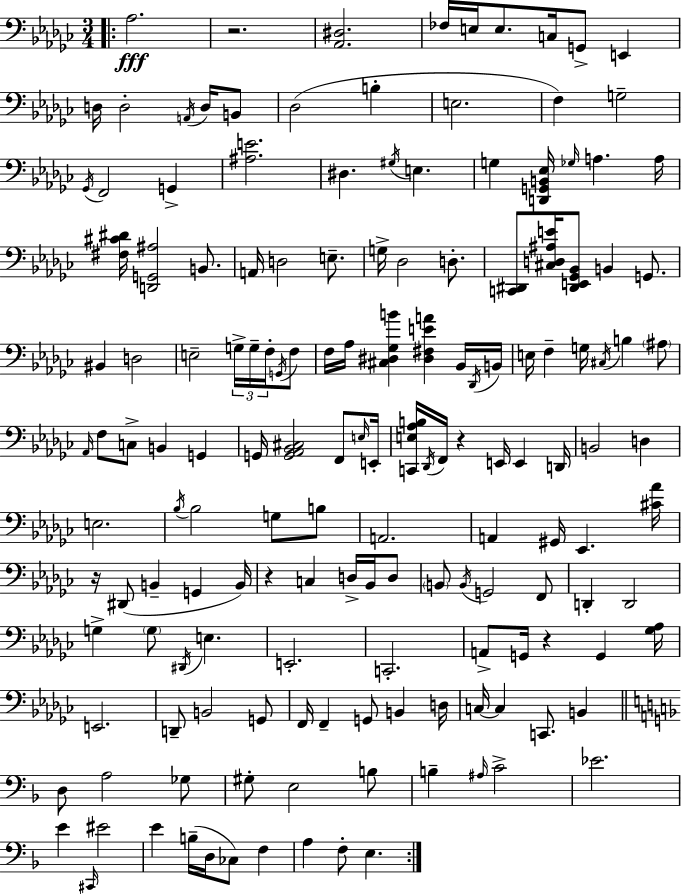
Ab3/h. R/h. [Ab2,D#3]/h. Fb3/s E3/s E3/e. C3/s G2/e E2/q D3/s D3/h {A2/s} D3/s B2/e Db3/h B3/q E3/h. F3/q G3/h {Gb2/s} F2/h G2/q [A#3,E4]/h. D#3/q. {G#3/s} E3/q. G3/q [D2,G2,B2,Eb3]/s {Gb3/s} A3/q. A3/s [F#3,C#4,D#4]/s [D2,G2,A#3]/h B2/e. A2/s D3/h E3/e. G3/s Db3/h D3/e. [C2,D#2]/e [C#3,D3,A#3,E4]/s [D#2,E2,Gb2,Bb2]/e B2/q G2/e. B#2/q D3/h E3/h 3(G3/s G3/s F3/s) {G2/s} F3/e F3/s Ab3/s [C#3,D#3,Gb3,B4]/q [D#3,F#3,E4,A4]/q Bb2/s {Db2/s} B2/s E3/s F3/q G3/s {C#3/s} B3/q A#3/e {Ab2/s} F3/e C3/e B2/q G2/q G2/s [G2,Ab2,Bb2,C#3]/h F2/e {E3/s} E2/s [C2,E3,Ab3,B3]/s {Db2/s} F2/s R/q E2/s E2/q D2/s B2/h D3/q E3/h. {Bb3/s} Bb3/h G3/e B3/e A2/h. A2/q G#2/s Eb2/q. [C#4,Ab4]/s R/s D#2/e B2/q G2/q B2/s R/q C3/q D3/s Bb2/s D3/e B2/e {B2/s} G2/h F2/e D2/q D2/h G3/q G3/e {D#2/s} E3/q. E2/h. C2/h. A2/e G2/s R/q G2/q [Gb3,Ab3]/s E2/h. D2/e B2/h G2/e F2/s F2/q G2/e B2/q D3/s C3/s C3/q C2/e. B2/q D3/e A3/h Gb3/e G#3/e E3/h B3/e B3/q {A#3/s} C4/h Eb4/h. E4/q {C#2/s} E#4/h E4/q B3/s D3/s Cb3/e F3/q A3/q F3/e E3/q.